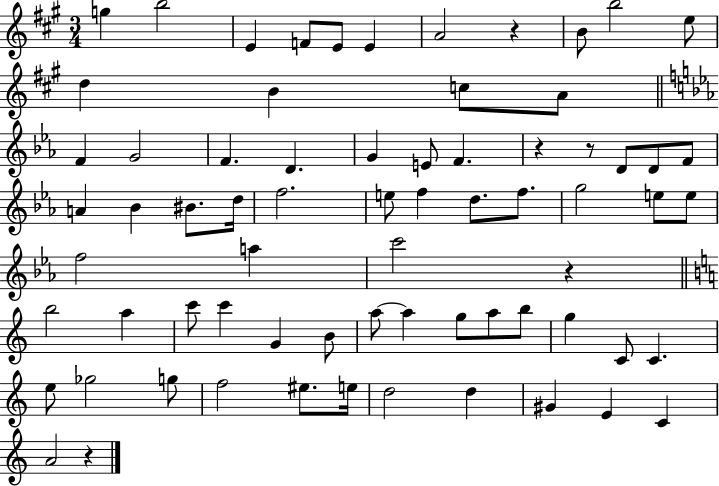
{
  \clef treble
  \numericTimeSignature
  \time 3/4
  \key a \major
  g''4 b''2 | e'4 f'8 e'8 e'4 | a'2 r4 | b'8 b''2 e''8 | \break d''4 b'4 c''8 a'8 | \bar "||" \break \key ees \major f'4 g'2 | f'4. d'4. | g'4 e'8 f'4. | r4 r8 d'8 d'8 f'8 | \break a'4 bes'4 bis'8. d''16 | f''2. | e''8 f''4 d''8. f''8. | g''2 e''8 e''8 | \break f''2 a''4 | c'''2 r4 | \bar "||" \break \key c \major b''2 a''4 | c'''8 c'''4 g'4 b'8 | a''8~ a''4 g''8 a''8 b''8 | g''4 c'8 c'4. | \break e''8 ges''2 g''8 | f''2 eis''8. e''16 | d''2 d''4 | gis'4 e'4 c'4 | \break a'2 r4 | \bar "|."
}